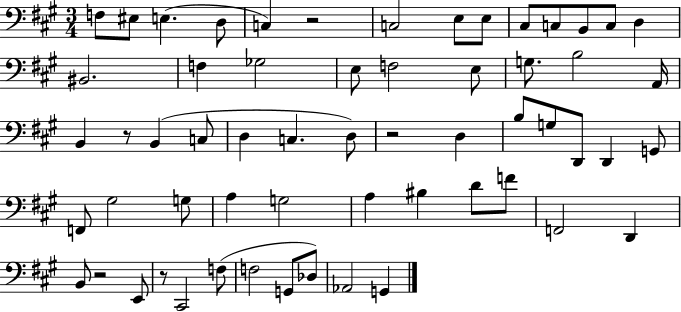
F3/e E#3/e E3/q. D3/e C3/q R/h C3/h E3/e E3/e C#3/e C3/e B2/e C3/e D3/q B#2/h. F3/q Gb3/h E3/e F3/h E3/e G3/e. B3/h A2/s B2/q R/e B2/q C3/e D3/q C3/q. D3/e R/h D3/q B3/e G3/e D2/e D2/q G2/e F2/e G#3/h G3/e A3/q G3/h A3/q B#3/q D4/e F4/e F2/h D2/q B2/e R/h E2/e R/e C#2/h F3/e F3/h G2/e Db3/e Ab2/h G2/q